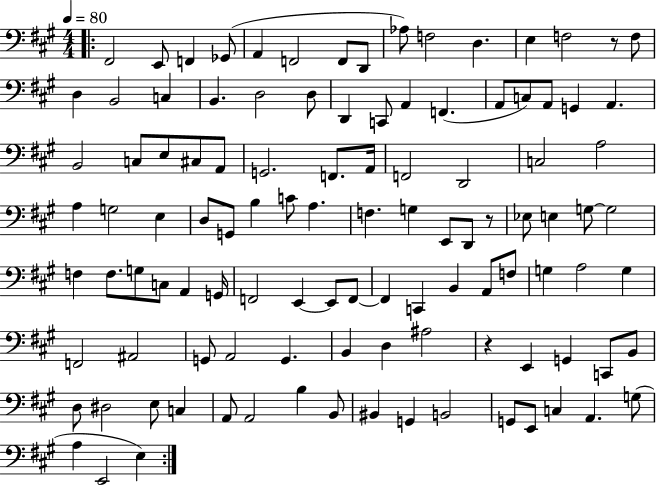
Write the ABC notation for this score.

X:1
T:
M:4/4
L:1/8
Q:1/4=80
K:A clef=bass
|: F,,4 E,, =F,,2 (_G,, | A,,2 =F,,4 =F,, D,, | _A,) =F,4 D,3 | E,2 =F,4 z =F, |
D,2 B,,4 =C,2 | B,,3 D,4 D, | D,,2 =C,, A,,2 (=F,,3 | A,, =C,) A,, =G,,2 A,,3 |
B,,4 =C, E, ^C, A,, | =G,,6 =F,,3/2 A,,/2 | =F,,4 D,,4 | =C,4 A,4 |
A,2 =G,4 E,2 | D, =G,, B,2 =C A,3 | =F,3 =G,2 E,, D,, z | _E, =E,2 =G,- =G,4 |
=F,2 =F,3/2 =G, =C, A,,2 =G,,/2 | =F,,4 E,,2- E,, =F,,- | =F,,2 =C,,2 B,,2 A,, =F, | =G,2 A,4 =G,2 |
=F,,4 ^A,,4 | =G,, A,,4 =G,,3 | B,,2 D,2 ^A,4 | z2 E,,2 =G,,2 =C,, B,, |
D, ^D,4 E, =C,2 | A,, A,,4 B,2 B,, | ^B,,2 =G,,2 =B,,4 | =G,, E,, =C,2 A,,3 (=G, |
A,2 E,,4 E,2) :|